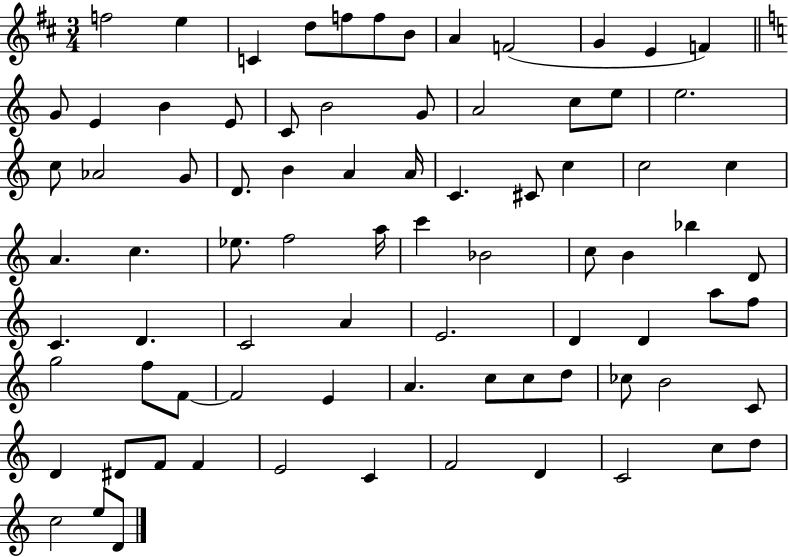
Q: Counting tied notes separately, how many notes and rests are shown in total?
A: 81